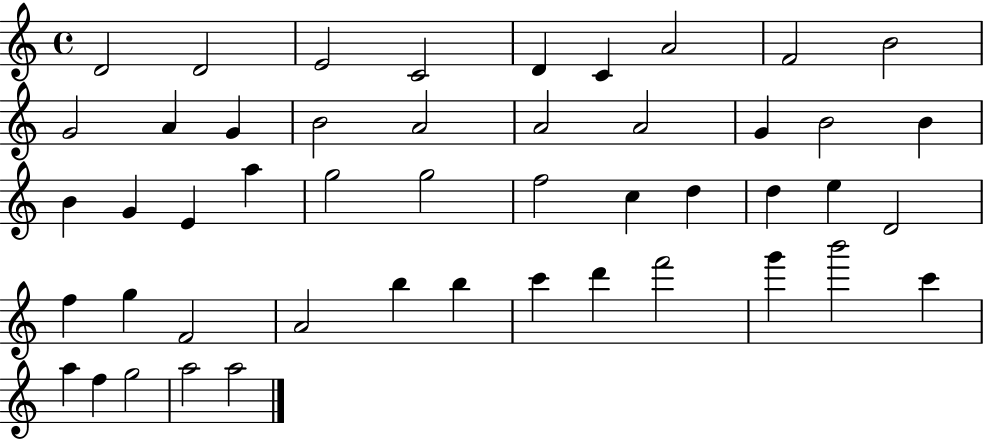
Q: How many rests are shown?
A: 0